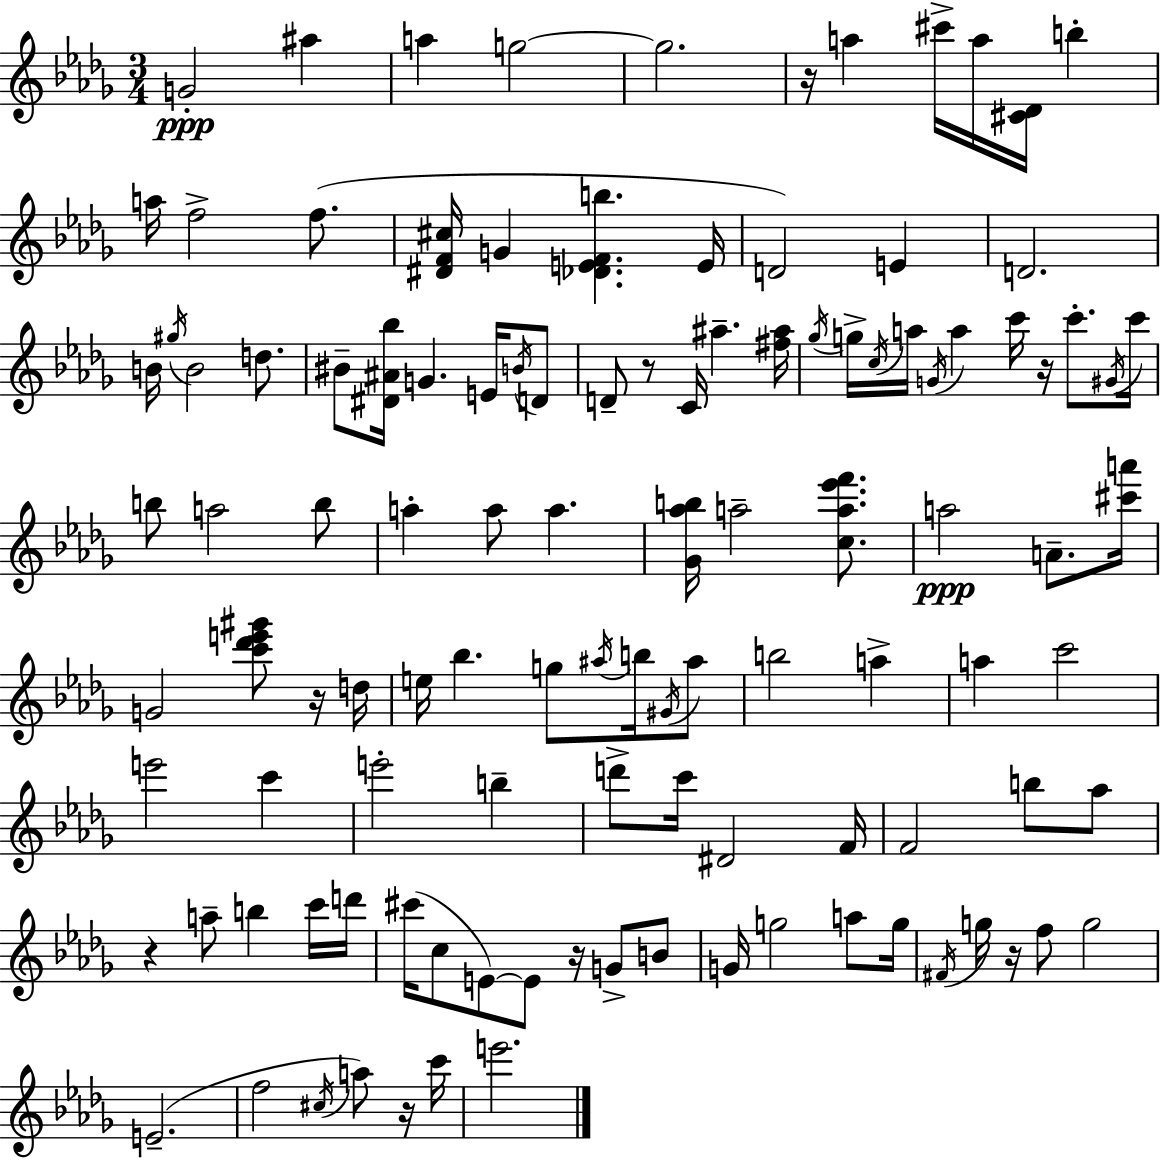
{
  \clef treble
  \numericTimeSignature
  \time 3/4
  \key bes \minor
  g'2-.\ppp ais''4 | a''4 g''2~ | g''2. | r16 a''4 cis'''16-> a''16 <cis' des'>16 b''4-. | \break a''16 f''2-> f''8.( | <dis' f' cis''>16 g'4 <des' e' f' b''>4. e'16 | d'2) e'4 | d'2. | \break b'16 \acciaccatura { gis''16 } b'2 d''8. | bis'8-- <dis' ais' bes''>16 g'4. e'16 \acciaccatura { b'16 } d'8 | d'8-- r8 c'16 ais''4.-- <fis'' ais''>16 | \acciaccatura { ges''16 } g''16-> \acciaccatura { c''16 } a''16 \acciaccatura { g'16 } a''4 c'''16 r16 c'''8.-. \acciaccatura { gis'16 } c'''16 | \break b''8 a''2 b''8 | a''4-. a''8 a''4. | <ges' aes'' b''>16 a''2-- <c'' a'' ees''' f'''>8. | a''2\ppp a'8.-- <cis''' a'''>16 | \break g'2 <c''' des''' e''' gis'''>8 r16 d''16 | e''16 bes''4. g''8 \acciaccatura { ais''16 } b''16 \acciaccatura { gis'16 } ais''8 | b''2 a''4-> | a''4 c'''2 | \break e'''2 c'''4 | e'''2-. b''4-- | d'''8-> c'''16 dis'2 f'16 | f'2 b''8 aes''8 | \break r4 a''8-- b''4 c'''16 d'''16 | cis'''16( c''8 e'8~) e'8 r16 g'8-> b'8 | g'16 g''2 a''8 g''16 | \acciaccatura { fis'16 } g''16 r16 f''8 g''2 | \break e'2.--( | f''2 \acciaccatura { cis''16 } a''8) r16 c'''16 | e'''2. | \bar "|."
}